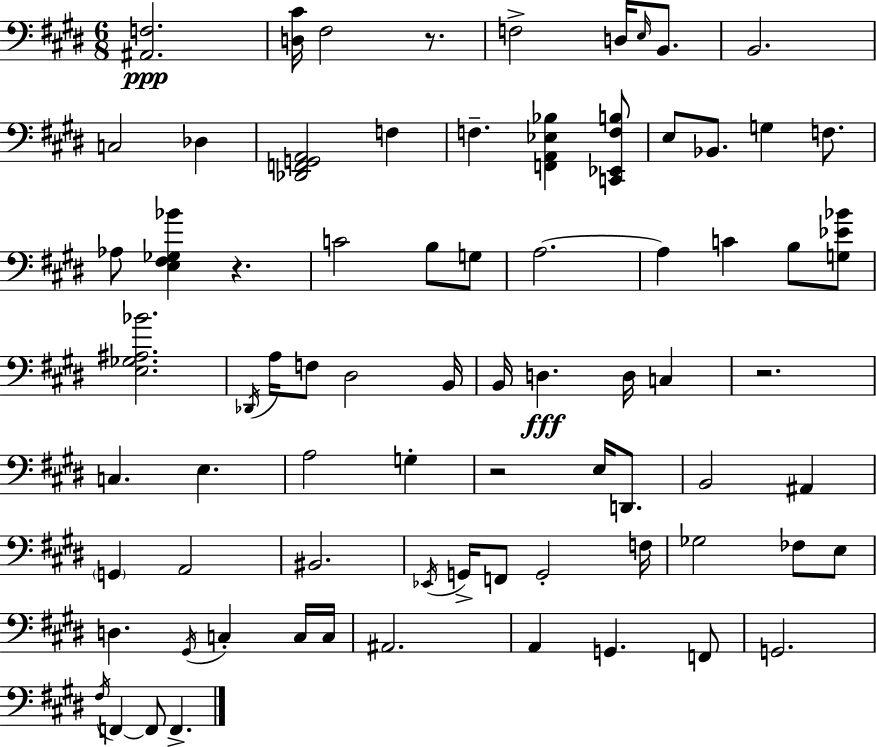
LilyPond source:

{
  \clef bass
  \numericTimeSignature
  \time 6/8
  \key e \major
  <ais, f>2.\ppp | <d cis'>16 fis2 r8. | f2-> d16 \grace { e16 } b,8. | b,2. | \break c2 des4 | <des, f, g, a,>2 f4 | f4.-- <f, a, ees bes>4 <c, ees, f b>8 | e8 bes,8. g4 f8. | \break aes8 <e fis ges bes'>4 r4. | c'2 b8 g8 | a2.~ | a4 c'4 b8 <g ees' bes'>8 | \break <e ges ais bes'>2. | \acciaccatura { des,16 } a16 f8 dis2 b,16 | b,16 d4.\fff d16 c4 | r2. | \break c4. e4. | a2 g4-. | r2 e16 d,8. | b,2 ais,4 | \break \parenthesize g,4 a,2 | bis,2. | \acciaccatura { ees,16 } g,16-> f,8 g,2-. f16 | ges2 fes8 e8 | \break d4. \acciaccatura { gis,16 } c4-. c16 c16 | ais,2. | a,4 g,4. f,8 | g,2. | \break \acciaccatura { fis16 } f,4~ f,8 f,4.-> | \bar "|."
}